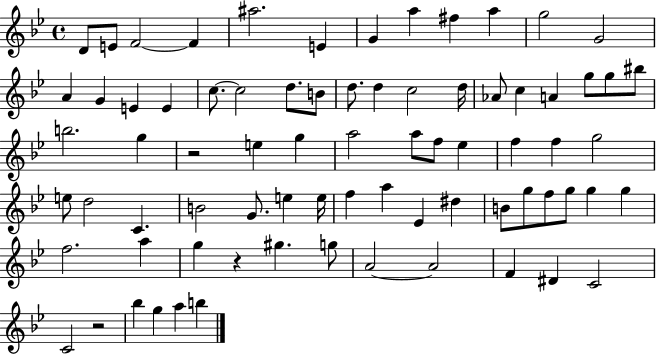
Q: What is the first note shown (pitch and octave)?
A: D4